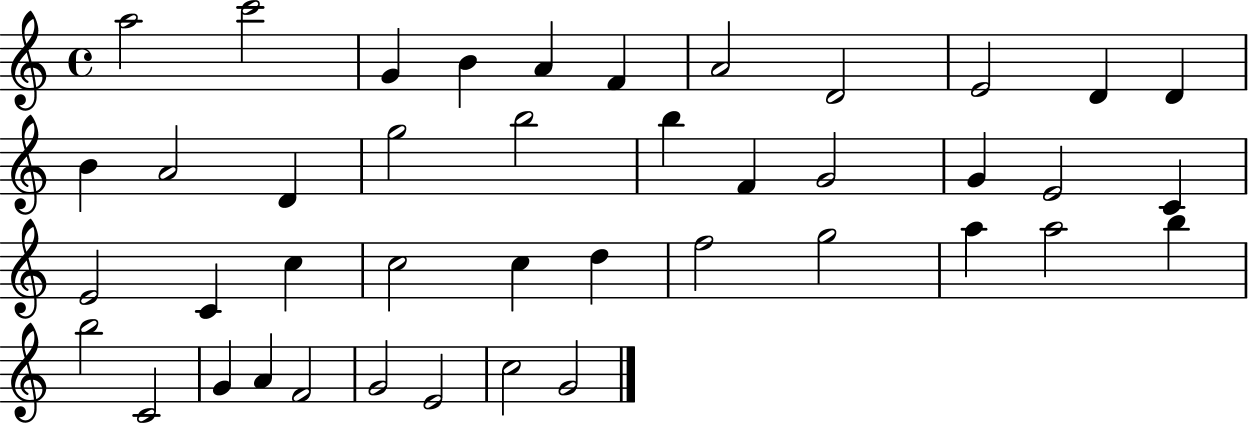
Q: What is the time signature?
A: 4/4